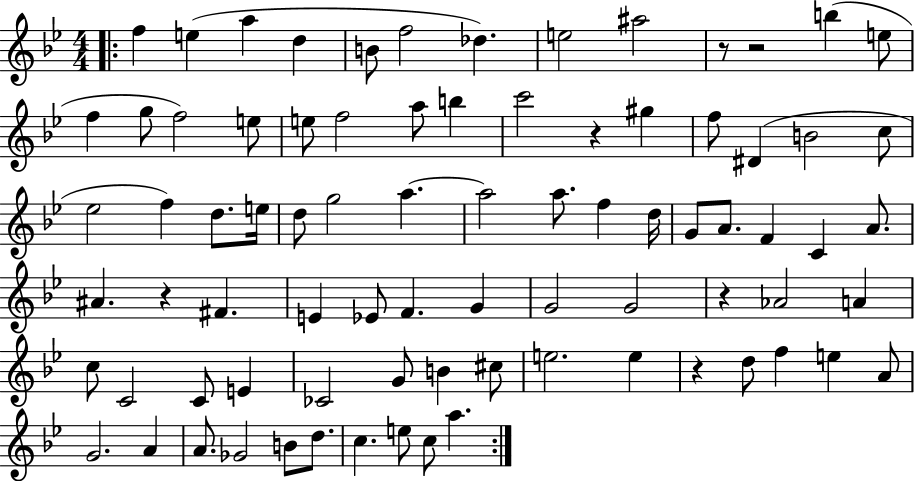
X:1
T:
M:4/4
L:1/8
K:Bb
|: f2 (=e2 a2 d2 | =B f4 _d3) | =e4 ^a4 | z z4 (=b2 =e |
f2 g f4) =e | =e f4 a =b2 | c'4 z2 ^g2 | f (^D2 =B4 c |
e4 f2) d3/2 =e/2 | d g4 a3- | a4 a3/2 f2 d/2 | G A3/2 F2 C2 A3/2 |
^A3 z2 ^F3 | =E2 _E F3 G2 | G4 G4 | z2 _A4 =A2 |
c C4 C =E2 | _C4 G =B2 ^c | =e6 =e2 | z2 d f2 =e2 A |
G6 A2 | A3/2 _G4 =B d3/2 | c3 =e c a3 :|